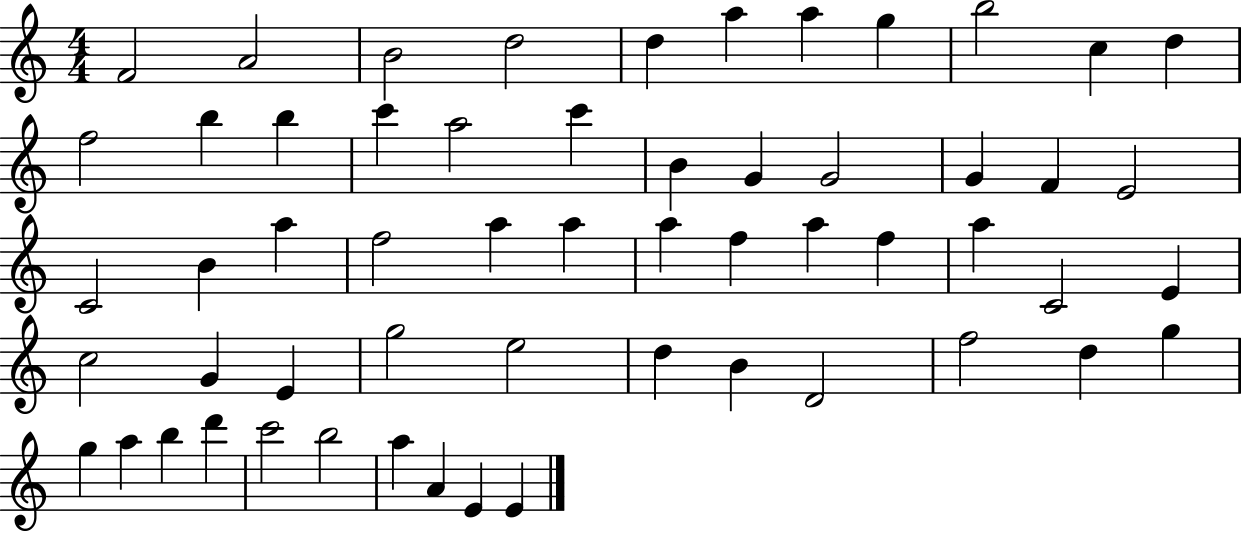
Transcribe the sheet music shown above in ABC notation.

X:1
T:
M:4/4
L:1/8
K:C
F4 A4 | B4 d4 | d2 a2 a2 g2 | b4 c2 d2 |
f4 b2 b2 | c'2 a4 c'2 | B2 G2 G4 | G2 F2 E4 |
C4 B2 a2 | f4 a2 a2 | a2 f2 a2 f2 | a2 C4 E2 |
c4 G2 E2 | g4 e4 | d2 B2 D4 | f4 d2 g2 |
g2 a2 b2 d'2 | c'4 b4 | a2 A2 E2 E2 |]